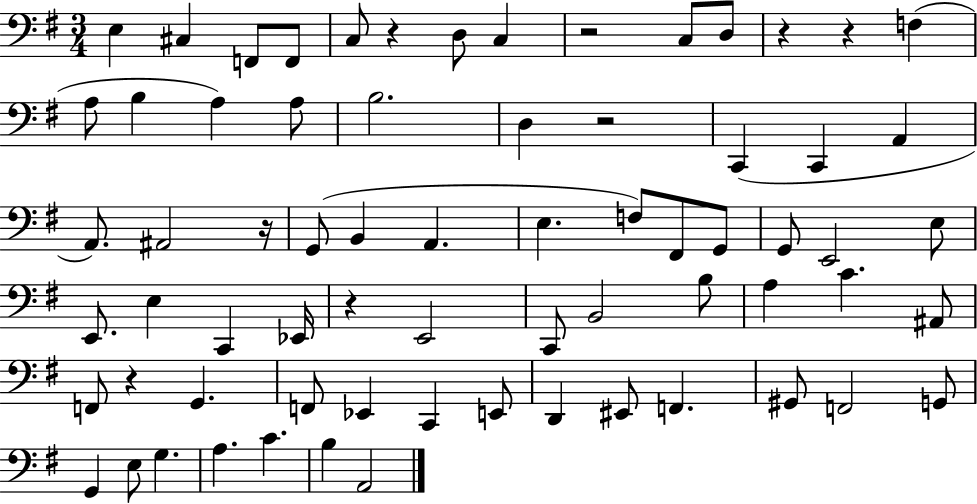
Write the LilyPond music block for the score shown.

{
  \clef bass
  \numericTimeSignature
  \time 3/4
  \key g \major
  e4 cis4 f,8 f,8 | c8 r4 d8 c4 | r2 c8 d8 | r4 r4 f4( | \break a8 b4 a4) a8 | b2. | d4 r2 | c,4( c,4 a,4 | \break a,8.) ais,2 r16 | g,8( b,4 a,4. | e4. f8) fis,8 g,8 | g,8 e,2 e8 | \break e,8. e4 c,4 ees,16 | r4 e,2 | c,8 b,2 b8 | a4 c'4. ais,8 | \break f,8 r4 g,4. | f,8 ees,4 c,4 e,8 | d,4 eis,8 f,4. | gis,8 f,2 g,8 | \break g,4 e8 g4. | a4. c'4. | b4 a,2 | \bar "|."
}